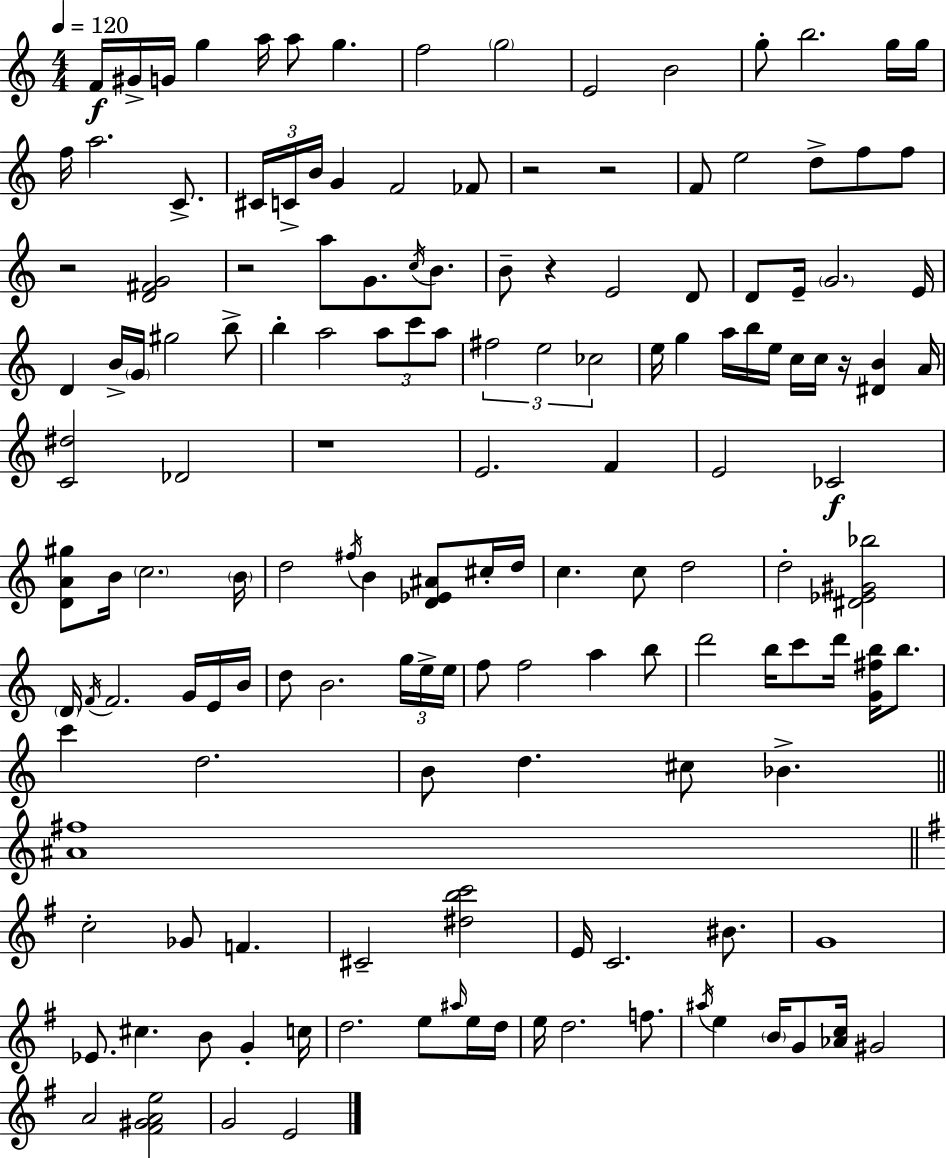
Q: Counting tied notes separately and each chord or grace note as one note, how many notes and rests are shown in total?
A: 151